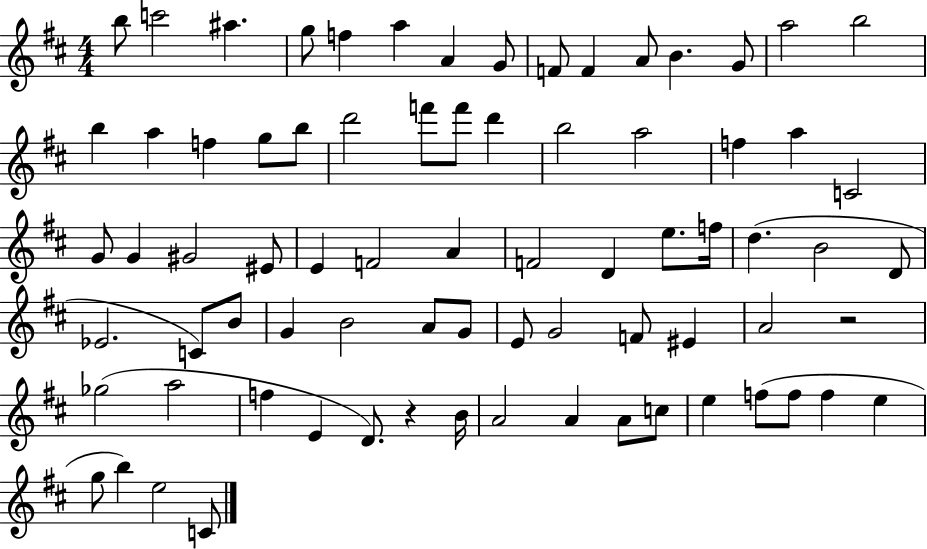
B5/e C6/h A#5/q. G5/e F5/q A5/q A4/q G4/e F4/e F4/q A4/e B4/q. G4/e A5/h B5/h B5/q A5/q F5/q G5/e B5/e D6/h F6/e F6/e D6/q B5/h A5/h F5/q A5/q C4/h G4/e G4/q G#4/h E#4/e E4/q F4/h A4/q F4/h D4/q E5/e. F5/s D5/q. B4/h D4/e Eb4/h. C4/e B4/e G4/q B4/h A4/e G4/e E4/e G4/h F4/e E#4/q A4/h R/h Gb5/h A5/h F5/q E4/q D4/e. R/q B4/s A4/h A4/q A4/e C5/e E5/q F5/e F5/e F5/q E5/q G5/e B5/q E5/h C4/e